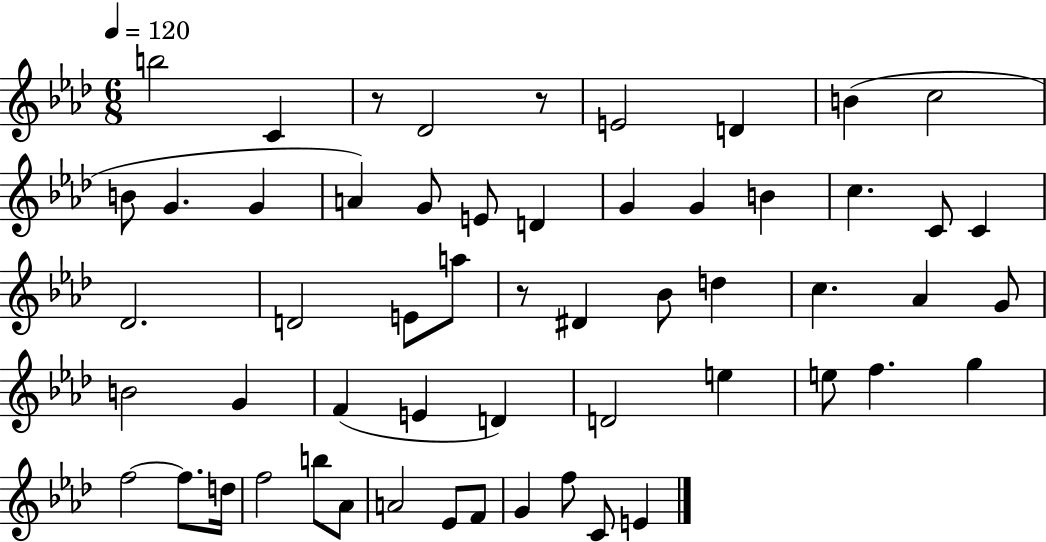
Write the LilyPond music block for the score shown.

{
  \clef treble
  \numericTimeSignature
  \time 6/8
  \key aes \major
  \tempo 4 = 120
  b''2 c'4 | r8 des'2 r8 | e'2 d'4 | b'4( c''2 | \break b'8 g'4. g'4 | a'4) g'8 e'8 d'4 | g'4 g'4 b'4 | c''4. c'8 c'4 | \break des'2. | d'2 e'8 a''8 | r8 dis'4 bes'8 d''4 | c''4. aes'4 g'8 | \break b'2 g'4 | f'4( e'4 d'4) | d'2 e''4 | e''8 f''4. g''4 | \break f''2~ f''8. d''16 | f''2 b''8 aes'8 | a'2 ees'8 f'8 | g'4 f''8 c'8 e'4 | \break \bar "|."
}